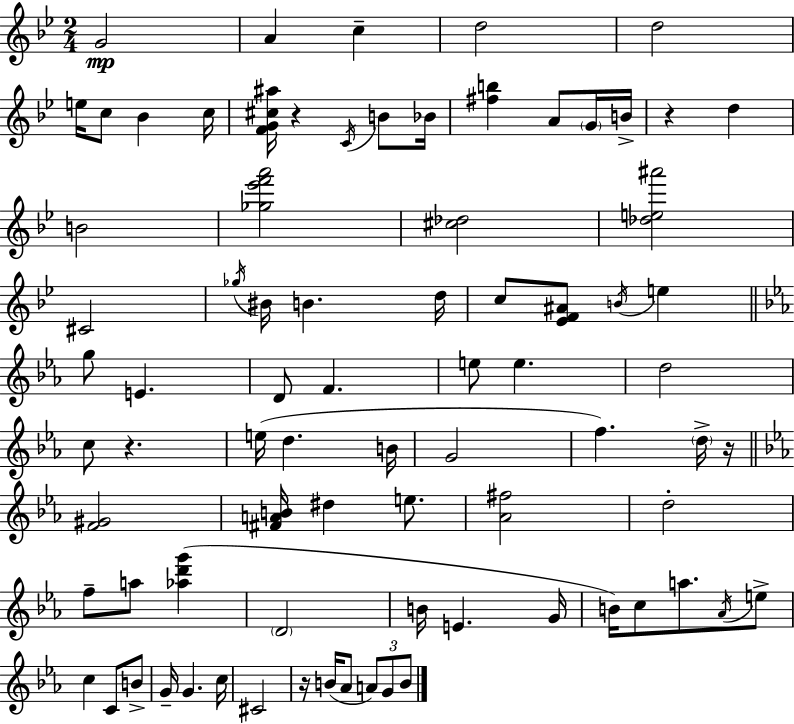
{
  \clef treble
  \numericTimeSignature
  \time 2/4
  \key g \minor
  g'2\mp | a'4 c''4-- | d''2 | d''2 | \break e''16 c''8 bes'4 c''16 | <f' g' cis'' ais''>16 r4 \acciaccatura { c'16 } b'8 bes'16 | <fis'' b''>4 a'8 \parenthesize g'16 b'16-> | r4 d''4 | \break b'2 | <ges'' ees''' f''' a'''>2 | <cis'' des''>2 | <des'' e'' ais'''>2 | \break cis'2 | \acciaccatura { ges''16 } bis'16 b'4. d''16 | c''8 <ees' f' ais'>8 \acciaccatura { b'16 } e''4 | \bar "||" \break \key c \minor g''8 e'4. | d'8 f'4. | e''8 e''4. | d''2 | \break c''8 r4. | e''16( d''4. b'16 | g'2 | f''4.) \parenthesize d''16-> r16 | \break \bar "||" \break \key ees \major <f' gis'>2 | <fis' a' b'>16 dis''4 e''8. | <aes' fis''>2 | d''2-. | \break f''8-- a''8 <aes'' d''' g'''>4( | \parenthesize d'2 | b'16 e'4. g'16 | b'16) c''8 a''8. \acciaccatura { aes'16 } e''8-> | \break c''4 c'8 b'8-> | g'16-- g'4. c''16 | cis'2 | r16 b'16( aes'8 \tuplet 3/2 { a'8) g'8 b'8 } | \break \bar "|."
}